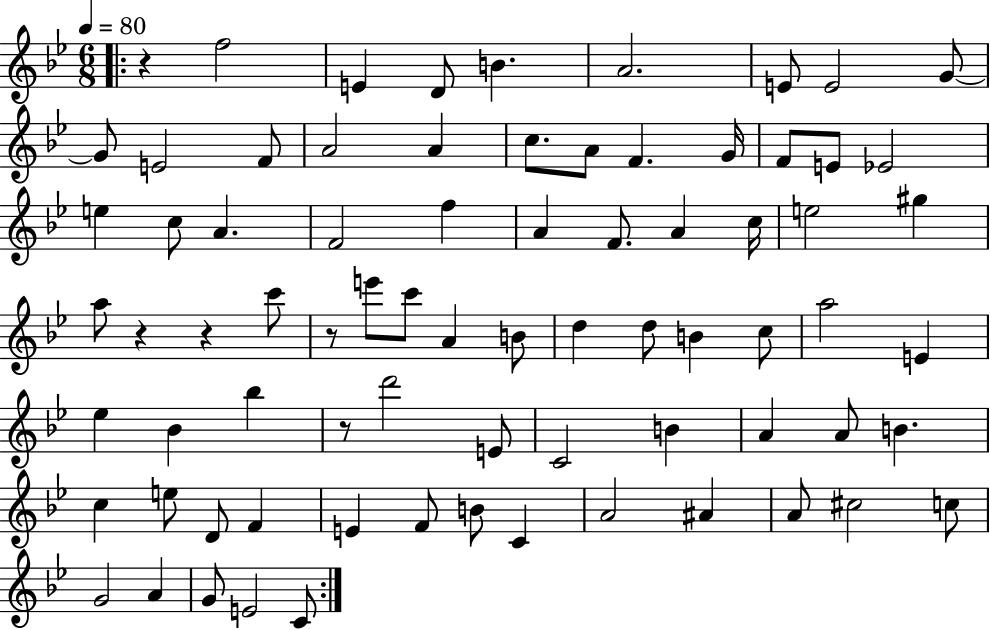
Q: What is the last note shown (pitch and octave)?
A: C4